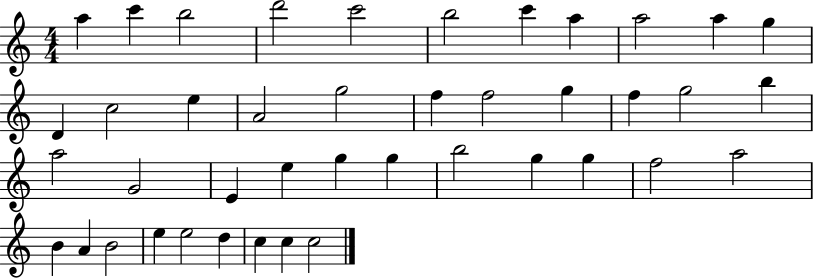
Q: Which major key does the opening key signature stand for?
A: C major